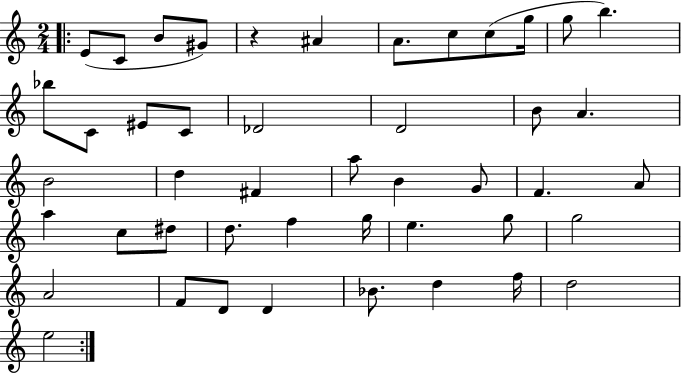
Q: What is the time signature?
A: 2/4